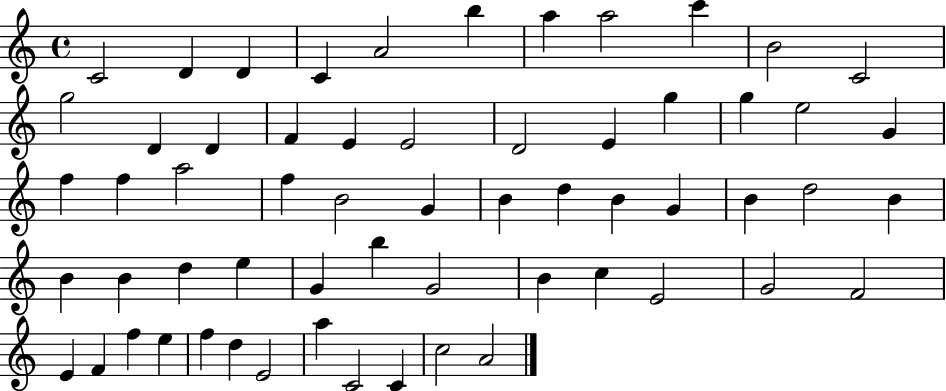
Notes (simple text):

C4/h D4/q D4/q C4/q A4/h B5/q A5/q A5/h C6/q B4/h C4/h G5/h D4/q D4/q F4/q E4/q E4/h D4/h E4/q G5/q G5/q E5/h G4/q F5/q F5/q A5/h F5/q B4/h G4/q B4/q D5/q B4/q G4/q B4/q D5/h B4/q B4/q B4/q D5/q E5/q G4/q B5/q G4/h B4/q C5/q E4/h G4/h F4/h E4/q F4/q F5/q E5/q F5/q D5/q E4/h A5/q C4/h C4/q C5/h A4/h